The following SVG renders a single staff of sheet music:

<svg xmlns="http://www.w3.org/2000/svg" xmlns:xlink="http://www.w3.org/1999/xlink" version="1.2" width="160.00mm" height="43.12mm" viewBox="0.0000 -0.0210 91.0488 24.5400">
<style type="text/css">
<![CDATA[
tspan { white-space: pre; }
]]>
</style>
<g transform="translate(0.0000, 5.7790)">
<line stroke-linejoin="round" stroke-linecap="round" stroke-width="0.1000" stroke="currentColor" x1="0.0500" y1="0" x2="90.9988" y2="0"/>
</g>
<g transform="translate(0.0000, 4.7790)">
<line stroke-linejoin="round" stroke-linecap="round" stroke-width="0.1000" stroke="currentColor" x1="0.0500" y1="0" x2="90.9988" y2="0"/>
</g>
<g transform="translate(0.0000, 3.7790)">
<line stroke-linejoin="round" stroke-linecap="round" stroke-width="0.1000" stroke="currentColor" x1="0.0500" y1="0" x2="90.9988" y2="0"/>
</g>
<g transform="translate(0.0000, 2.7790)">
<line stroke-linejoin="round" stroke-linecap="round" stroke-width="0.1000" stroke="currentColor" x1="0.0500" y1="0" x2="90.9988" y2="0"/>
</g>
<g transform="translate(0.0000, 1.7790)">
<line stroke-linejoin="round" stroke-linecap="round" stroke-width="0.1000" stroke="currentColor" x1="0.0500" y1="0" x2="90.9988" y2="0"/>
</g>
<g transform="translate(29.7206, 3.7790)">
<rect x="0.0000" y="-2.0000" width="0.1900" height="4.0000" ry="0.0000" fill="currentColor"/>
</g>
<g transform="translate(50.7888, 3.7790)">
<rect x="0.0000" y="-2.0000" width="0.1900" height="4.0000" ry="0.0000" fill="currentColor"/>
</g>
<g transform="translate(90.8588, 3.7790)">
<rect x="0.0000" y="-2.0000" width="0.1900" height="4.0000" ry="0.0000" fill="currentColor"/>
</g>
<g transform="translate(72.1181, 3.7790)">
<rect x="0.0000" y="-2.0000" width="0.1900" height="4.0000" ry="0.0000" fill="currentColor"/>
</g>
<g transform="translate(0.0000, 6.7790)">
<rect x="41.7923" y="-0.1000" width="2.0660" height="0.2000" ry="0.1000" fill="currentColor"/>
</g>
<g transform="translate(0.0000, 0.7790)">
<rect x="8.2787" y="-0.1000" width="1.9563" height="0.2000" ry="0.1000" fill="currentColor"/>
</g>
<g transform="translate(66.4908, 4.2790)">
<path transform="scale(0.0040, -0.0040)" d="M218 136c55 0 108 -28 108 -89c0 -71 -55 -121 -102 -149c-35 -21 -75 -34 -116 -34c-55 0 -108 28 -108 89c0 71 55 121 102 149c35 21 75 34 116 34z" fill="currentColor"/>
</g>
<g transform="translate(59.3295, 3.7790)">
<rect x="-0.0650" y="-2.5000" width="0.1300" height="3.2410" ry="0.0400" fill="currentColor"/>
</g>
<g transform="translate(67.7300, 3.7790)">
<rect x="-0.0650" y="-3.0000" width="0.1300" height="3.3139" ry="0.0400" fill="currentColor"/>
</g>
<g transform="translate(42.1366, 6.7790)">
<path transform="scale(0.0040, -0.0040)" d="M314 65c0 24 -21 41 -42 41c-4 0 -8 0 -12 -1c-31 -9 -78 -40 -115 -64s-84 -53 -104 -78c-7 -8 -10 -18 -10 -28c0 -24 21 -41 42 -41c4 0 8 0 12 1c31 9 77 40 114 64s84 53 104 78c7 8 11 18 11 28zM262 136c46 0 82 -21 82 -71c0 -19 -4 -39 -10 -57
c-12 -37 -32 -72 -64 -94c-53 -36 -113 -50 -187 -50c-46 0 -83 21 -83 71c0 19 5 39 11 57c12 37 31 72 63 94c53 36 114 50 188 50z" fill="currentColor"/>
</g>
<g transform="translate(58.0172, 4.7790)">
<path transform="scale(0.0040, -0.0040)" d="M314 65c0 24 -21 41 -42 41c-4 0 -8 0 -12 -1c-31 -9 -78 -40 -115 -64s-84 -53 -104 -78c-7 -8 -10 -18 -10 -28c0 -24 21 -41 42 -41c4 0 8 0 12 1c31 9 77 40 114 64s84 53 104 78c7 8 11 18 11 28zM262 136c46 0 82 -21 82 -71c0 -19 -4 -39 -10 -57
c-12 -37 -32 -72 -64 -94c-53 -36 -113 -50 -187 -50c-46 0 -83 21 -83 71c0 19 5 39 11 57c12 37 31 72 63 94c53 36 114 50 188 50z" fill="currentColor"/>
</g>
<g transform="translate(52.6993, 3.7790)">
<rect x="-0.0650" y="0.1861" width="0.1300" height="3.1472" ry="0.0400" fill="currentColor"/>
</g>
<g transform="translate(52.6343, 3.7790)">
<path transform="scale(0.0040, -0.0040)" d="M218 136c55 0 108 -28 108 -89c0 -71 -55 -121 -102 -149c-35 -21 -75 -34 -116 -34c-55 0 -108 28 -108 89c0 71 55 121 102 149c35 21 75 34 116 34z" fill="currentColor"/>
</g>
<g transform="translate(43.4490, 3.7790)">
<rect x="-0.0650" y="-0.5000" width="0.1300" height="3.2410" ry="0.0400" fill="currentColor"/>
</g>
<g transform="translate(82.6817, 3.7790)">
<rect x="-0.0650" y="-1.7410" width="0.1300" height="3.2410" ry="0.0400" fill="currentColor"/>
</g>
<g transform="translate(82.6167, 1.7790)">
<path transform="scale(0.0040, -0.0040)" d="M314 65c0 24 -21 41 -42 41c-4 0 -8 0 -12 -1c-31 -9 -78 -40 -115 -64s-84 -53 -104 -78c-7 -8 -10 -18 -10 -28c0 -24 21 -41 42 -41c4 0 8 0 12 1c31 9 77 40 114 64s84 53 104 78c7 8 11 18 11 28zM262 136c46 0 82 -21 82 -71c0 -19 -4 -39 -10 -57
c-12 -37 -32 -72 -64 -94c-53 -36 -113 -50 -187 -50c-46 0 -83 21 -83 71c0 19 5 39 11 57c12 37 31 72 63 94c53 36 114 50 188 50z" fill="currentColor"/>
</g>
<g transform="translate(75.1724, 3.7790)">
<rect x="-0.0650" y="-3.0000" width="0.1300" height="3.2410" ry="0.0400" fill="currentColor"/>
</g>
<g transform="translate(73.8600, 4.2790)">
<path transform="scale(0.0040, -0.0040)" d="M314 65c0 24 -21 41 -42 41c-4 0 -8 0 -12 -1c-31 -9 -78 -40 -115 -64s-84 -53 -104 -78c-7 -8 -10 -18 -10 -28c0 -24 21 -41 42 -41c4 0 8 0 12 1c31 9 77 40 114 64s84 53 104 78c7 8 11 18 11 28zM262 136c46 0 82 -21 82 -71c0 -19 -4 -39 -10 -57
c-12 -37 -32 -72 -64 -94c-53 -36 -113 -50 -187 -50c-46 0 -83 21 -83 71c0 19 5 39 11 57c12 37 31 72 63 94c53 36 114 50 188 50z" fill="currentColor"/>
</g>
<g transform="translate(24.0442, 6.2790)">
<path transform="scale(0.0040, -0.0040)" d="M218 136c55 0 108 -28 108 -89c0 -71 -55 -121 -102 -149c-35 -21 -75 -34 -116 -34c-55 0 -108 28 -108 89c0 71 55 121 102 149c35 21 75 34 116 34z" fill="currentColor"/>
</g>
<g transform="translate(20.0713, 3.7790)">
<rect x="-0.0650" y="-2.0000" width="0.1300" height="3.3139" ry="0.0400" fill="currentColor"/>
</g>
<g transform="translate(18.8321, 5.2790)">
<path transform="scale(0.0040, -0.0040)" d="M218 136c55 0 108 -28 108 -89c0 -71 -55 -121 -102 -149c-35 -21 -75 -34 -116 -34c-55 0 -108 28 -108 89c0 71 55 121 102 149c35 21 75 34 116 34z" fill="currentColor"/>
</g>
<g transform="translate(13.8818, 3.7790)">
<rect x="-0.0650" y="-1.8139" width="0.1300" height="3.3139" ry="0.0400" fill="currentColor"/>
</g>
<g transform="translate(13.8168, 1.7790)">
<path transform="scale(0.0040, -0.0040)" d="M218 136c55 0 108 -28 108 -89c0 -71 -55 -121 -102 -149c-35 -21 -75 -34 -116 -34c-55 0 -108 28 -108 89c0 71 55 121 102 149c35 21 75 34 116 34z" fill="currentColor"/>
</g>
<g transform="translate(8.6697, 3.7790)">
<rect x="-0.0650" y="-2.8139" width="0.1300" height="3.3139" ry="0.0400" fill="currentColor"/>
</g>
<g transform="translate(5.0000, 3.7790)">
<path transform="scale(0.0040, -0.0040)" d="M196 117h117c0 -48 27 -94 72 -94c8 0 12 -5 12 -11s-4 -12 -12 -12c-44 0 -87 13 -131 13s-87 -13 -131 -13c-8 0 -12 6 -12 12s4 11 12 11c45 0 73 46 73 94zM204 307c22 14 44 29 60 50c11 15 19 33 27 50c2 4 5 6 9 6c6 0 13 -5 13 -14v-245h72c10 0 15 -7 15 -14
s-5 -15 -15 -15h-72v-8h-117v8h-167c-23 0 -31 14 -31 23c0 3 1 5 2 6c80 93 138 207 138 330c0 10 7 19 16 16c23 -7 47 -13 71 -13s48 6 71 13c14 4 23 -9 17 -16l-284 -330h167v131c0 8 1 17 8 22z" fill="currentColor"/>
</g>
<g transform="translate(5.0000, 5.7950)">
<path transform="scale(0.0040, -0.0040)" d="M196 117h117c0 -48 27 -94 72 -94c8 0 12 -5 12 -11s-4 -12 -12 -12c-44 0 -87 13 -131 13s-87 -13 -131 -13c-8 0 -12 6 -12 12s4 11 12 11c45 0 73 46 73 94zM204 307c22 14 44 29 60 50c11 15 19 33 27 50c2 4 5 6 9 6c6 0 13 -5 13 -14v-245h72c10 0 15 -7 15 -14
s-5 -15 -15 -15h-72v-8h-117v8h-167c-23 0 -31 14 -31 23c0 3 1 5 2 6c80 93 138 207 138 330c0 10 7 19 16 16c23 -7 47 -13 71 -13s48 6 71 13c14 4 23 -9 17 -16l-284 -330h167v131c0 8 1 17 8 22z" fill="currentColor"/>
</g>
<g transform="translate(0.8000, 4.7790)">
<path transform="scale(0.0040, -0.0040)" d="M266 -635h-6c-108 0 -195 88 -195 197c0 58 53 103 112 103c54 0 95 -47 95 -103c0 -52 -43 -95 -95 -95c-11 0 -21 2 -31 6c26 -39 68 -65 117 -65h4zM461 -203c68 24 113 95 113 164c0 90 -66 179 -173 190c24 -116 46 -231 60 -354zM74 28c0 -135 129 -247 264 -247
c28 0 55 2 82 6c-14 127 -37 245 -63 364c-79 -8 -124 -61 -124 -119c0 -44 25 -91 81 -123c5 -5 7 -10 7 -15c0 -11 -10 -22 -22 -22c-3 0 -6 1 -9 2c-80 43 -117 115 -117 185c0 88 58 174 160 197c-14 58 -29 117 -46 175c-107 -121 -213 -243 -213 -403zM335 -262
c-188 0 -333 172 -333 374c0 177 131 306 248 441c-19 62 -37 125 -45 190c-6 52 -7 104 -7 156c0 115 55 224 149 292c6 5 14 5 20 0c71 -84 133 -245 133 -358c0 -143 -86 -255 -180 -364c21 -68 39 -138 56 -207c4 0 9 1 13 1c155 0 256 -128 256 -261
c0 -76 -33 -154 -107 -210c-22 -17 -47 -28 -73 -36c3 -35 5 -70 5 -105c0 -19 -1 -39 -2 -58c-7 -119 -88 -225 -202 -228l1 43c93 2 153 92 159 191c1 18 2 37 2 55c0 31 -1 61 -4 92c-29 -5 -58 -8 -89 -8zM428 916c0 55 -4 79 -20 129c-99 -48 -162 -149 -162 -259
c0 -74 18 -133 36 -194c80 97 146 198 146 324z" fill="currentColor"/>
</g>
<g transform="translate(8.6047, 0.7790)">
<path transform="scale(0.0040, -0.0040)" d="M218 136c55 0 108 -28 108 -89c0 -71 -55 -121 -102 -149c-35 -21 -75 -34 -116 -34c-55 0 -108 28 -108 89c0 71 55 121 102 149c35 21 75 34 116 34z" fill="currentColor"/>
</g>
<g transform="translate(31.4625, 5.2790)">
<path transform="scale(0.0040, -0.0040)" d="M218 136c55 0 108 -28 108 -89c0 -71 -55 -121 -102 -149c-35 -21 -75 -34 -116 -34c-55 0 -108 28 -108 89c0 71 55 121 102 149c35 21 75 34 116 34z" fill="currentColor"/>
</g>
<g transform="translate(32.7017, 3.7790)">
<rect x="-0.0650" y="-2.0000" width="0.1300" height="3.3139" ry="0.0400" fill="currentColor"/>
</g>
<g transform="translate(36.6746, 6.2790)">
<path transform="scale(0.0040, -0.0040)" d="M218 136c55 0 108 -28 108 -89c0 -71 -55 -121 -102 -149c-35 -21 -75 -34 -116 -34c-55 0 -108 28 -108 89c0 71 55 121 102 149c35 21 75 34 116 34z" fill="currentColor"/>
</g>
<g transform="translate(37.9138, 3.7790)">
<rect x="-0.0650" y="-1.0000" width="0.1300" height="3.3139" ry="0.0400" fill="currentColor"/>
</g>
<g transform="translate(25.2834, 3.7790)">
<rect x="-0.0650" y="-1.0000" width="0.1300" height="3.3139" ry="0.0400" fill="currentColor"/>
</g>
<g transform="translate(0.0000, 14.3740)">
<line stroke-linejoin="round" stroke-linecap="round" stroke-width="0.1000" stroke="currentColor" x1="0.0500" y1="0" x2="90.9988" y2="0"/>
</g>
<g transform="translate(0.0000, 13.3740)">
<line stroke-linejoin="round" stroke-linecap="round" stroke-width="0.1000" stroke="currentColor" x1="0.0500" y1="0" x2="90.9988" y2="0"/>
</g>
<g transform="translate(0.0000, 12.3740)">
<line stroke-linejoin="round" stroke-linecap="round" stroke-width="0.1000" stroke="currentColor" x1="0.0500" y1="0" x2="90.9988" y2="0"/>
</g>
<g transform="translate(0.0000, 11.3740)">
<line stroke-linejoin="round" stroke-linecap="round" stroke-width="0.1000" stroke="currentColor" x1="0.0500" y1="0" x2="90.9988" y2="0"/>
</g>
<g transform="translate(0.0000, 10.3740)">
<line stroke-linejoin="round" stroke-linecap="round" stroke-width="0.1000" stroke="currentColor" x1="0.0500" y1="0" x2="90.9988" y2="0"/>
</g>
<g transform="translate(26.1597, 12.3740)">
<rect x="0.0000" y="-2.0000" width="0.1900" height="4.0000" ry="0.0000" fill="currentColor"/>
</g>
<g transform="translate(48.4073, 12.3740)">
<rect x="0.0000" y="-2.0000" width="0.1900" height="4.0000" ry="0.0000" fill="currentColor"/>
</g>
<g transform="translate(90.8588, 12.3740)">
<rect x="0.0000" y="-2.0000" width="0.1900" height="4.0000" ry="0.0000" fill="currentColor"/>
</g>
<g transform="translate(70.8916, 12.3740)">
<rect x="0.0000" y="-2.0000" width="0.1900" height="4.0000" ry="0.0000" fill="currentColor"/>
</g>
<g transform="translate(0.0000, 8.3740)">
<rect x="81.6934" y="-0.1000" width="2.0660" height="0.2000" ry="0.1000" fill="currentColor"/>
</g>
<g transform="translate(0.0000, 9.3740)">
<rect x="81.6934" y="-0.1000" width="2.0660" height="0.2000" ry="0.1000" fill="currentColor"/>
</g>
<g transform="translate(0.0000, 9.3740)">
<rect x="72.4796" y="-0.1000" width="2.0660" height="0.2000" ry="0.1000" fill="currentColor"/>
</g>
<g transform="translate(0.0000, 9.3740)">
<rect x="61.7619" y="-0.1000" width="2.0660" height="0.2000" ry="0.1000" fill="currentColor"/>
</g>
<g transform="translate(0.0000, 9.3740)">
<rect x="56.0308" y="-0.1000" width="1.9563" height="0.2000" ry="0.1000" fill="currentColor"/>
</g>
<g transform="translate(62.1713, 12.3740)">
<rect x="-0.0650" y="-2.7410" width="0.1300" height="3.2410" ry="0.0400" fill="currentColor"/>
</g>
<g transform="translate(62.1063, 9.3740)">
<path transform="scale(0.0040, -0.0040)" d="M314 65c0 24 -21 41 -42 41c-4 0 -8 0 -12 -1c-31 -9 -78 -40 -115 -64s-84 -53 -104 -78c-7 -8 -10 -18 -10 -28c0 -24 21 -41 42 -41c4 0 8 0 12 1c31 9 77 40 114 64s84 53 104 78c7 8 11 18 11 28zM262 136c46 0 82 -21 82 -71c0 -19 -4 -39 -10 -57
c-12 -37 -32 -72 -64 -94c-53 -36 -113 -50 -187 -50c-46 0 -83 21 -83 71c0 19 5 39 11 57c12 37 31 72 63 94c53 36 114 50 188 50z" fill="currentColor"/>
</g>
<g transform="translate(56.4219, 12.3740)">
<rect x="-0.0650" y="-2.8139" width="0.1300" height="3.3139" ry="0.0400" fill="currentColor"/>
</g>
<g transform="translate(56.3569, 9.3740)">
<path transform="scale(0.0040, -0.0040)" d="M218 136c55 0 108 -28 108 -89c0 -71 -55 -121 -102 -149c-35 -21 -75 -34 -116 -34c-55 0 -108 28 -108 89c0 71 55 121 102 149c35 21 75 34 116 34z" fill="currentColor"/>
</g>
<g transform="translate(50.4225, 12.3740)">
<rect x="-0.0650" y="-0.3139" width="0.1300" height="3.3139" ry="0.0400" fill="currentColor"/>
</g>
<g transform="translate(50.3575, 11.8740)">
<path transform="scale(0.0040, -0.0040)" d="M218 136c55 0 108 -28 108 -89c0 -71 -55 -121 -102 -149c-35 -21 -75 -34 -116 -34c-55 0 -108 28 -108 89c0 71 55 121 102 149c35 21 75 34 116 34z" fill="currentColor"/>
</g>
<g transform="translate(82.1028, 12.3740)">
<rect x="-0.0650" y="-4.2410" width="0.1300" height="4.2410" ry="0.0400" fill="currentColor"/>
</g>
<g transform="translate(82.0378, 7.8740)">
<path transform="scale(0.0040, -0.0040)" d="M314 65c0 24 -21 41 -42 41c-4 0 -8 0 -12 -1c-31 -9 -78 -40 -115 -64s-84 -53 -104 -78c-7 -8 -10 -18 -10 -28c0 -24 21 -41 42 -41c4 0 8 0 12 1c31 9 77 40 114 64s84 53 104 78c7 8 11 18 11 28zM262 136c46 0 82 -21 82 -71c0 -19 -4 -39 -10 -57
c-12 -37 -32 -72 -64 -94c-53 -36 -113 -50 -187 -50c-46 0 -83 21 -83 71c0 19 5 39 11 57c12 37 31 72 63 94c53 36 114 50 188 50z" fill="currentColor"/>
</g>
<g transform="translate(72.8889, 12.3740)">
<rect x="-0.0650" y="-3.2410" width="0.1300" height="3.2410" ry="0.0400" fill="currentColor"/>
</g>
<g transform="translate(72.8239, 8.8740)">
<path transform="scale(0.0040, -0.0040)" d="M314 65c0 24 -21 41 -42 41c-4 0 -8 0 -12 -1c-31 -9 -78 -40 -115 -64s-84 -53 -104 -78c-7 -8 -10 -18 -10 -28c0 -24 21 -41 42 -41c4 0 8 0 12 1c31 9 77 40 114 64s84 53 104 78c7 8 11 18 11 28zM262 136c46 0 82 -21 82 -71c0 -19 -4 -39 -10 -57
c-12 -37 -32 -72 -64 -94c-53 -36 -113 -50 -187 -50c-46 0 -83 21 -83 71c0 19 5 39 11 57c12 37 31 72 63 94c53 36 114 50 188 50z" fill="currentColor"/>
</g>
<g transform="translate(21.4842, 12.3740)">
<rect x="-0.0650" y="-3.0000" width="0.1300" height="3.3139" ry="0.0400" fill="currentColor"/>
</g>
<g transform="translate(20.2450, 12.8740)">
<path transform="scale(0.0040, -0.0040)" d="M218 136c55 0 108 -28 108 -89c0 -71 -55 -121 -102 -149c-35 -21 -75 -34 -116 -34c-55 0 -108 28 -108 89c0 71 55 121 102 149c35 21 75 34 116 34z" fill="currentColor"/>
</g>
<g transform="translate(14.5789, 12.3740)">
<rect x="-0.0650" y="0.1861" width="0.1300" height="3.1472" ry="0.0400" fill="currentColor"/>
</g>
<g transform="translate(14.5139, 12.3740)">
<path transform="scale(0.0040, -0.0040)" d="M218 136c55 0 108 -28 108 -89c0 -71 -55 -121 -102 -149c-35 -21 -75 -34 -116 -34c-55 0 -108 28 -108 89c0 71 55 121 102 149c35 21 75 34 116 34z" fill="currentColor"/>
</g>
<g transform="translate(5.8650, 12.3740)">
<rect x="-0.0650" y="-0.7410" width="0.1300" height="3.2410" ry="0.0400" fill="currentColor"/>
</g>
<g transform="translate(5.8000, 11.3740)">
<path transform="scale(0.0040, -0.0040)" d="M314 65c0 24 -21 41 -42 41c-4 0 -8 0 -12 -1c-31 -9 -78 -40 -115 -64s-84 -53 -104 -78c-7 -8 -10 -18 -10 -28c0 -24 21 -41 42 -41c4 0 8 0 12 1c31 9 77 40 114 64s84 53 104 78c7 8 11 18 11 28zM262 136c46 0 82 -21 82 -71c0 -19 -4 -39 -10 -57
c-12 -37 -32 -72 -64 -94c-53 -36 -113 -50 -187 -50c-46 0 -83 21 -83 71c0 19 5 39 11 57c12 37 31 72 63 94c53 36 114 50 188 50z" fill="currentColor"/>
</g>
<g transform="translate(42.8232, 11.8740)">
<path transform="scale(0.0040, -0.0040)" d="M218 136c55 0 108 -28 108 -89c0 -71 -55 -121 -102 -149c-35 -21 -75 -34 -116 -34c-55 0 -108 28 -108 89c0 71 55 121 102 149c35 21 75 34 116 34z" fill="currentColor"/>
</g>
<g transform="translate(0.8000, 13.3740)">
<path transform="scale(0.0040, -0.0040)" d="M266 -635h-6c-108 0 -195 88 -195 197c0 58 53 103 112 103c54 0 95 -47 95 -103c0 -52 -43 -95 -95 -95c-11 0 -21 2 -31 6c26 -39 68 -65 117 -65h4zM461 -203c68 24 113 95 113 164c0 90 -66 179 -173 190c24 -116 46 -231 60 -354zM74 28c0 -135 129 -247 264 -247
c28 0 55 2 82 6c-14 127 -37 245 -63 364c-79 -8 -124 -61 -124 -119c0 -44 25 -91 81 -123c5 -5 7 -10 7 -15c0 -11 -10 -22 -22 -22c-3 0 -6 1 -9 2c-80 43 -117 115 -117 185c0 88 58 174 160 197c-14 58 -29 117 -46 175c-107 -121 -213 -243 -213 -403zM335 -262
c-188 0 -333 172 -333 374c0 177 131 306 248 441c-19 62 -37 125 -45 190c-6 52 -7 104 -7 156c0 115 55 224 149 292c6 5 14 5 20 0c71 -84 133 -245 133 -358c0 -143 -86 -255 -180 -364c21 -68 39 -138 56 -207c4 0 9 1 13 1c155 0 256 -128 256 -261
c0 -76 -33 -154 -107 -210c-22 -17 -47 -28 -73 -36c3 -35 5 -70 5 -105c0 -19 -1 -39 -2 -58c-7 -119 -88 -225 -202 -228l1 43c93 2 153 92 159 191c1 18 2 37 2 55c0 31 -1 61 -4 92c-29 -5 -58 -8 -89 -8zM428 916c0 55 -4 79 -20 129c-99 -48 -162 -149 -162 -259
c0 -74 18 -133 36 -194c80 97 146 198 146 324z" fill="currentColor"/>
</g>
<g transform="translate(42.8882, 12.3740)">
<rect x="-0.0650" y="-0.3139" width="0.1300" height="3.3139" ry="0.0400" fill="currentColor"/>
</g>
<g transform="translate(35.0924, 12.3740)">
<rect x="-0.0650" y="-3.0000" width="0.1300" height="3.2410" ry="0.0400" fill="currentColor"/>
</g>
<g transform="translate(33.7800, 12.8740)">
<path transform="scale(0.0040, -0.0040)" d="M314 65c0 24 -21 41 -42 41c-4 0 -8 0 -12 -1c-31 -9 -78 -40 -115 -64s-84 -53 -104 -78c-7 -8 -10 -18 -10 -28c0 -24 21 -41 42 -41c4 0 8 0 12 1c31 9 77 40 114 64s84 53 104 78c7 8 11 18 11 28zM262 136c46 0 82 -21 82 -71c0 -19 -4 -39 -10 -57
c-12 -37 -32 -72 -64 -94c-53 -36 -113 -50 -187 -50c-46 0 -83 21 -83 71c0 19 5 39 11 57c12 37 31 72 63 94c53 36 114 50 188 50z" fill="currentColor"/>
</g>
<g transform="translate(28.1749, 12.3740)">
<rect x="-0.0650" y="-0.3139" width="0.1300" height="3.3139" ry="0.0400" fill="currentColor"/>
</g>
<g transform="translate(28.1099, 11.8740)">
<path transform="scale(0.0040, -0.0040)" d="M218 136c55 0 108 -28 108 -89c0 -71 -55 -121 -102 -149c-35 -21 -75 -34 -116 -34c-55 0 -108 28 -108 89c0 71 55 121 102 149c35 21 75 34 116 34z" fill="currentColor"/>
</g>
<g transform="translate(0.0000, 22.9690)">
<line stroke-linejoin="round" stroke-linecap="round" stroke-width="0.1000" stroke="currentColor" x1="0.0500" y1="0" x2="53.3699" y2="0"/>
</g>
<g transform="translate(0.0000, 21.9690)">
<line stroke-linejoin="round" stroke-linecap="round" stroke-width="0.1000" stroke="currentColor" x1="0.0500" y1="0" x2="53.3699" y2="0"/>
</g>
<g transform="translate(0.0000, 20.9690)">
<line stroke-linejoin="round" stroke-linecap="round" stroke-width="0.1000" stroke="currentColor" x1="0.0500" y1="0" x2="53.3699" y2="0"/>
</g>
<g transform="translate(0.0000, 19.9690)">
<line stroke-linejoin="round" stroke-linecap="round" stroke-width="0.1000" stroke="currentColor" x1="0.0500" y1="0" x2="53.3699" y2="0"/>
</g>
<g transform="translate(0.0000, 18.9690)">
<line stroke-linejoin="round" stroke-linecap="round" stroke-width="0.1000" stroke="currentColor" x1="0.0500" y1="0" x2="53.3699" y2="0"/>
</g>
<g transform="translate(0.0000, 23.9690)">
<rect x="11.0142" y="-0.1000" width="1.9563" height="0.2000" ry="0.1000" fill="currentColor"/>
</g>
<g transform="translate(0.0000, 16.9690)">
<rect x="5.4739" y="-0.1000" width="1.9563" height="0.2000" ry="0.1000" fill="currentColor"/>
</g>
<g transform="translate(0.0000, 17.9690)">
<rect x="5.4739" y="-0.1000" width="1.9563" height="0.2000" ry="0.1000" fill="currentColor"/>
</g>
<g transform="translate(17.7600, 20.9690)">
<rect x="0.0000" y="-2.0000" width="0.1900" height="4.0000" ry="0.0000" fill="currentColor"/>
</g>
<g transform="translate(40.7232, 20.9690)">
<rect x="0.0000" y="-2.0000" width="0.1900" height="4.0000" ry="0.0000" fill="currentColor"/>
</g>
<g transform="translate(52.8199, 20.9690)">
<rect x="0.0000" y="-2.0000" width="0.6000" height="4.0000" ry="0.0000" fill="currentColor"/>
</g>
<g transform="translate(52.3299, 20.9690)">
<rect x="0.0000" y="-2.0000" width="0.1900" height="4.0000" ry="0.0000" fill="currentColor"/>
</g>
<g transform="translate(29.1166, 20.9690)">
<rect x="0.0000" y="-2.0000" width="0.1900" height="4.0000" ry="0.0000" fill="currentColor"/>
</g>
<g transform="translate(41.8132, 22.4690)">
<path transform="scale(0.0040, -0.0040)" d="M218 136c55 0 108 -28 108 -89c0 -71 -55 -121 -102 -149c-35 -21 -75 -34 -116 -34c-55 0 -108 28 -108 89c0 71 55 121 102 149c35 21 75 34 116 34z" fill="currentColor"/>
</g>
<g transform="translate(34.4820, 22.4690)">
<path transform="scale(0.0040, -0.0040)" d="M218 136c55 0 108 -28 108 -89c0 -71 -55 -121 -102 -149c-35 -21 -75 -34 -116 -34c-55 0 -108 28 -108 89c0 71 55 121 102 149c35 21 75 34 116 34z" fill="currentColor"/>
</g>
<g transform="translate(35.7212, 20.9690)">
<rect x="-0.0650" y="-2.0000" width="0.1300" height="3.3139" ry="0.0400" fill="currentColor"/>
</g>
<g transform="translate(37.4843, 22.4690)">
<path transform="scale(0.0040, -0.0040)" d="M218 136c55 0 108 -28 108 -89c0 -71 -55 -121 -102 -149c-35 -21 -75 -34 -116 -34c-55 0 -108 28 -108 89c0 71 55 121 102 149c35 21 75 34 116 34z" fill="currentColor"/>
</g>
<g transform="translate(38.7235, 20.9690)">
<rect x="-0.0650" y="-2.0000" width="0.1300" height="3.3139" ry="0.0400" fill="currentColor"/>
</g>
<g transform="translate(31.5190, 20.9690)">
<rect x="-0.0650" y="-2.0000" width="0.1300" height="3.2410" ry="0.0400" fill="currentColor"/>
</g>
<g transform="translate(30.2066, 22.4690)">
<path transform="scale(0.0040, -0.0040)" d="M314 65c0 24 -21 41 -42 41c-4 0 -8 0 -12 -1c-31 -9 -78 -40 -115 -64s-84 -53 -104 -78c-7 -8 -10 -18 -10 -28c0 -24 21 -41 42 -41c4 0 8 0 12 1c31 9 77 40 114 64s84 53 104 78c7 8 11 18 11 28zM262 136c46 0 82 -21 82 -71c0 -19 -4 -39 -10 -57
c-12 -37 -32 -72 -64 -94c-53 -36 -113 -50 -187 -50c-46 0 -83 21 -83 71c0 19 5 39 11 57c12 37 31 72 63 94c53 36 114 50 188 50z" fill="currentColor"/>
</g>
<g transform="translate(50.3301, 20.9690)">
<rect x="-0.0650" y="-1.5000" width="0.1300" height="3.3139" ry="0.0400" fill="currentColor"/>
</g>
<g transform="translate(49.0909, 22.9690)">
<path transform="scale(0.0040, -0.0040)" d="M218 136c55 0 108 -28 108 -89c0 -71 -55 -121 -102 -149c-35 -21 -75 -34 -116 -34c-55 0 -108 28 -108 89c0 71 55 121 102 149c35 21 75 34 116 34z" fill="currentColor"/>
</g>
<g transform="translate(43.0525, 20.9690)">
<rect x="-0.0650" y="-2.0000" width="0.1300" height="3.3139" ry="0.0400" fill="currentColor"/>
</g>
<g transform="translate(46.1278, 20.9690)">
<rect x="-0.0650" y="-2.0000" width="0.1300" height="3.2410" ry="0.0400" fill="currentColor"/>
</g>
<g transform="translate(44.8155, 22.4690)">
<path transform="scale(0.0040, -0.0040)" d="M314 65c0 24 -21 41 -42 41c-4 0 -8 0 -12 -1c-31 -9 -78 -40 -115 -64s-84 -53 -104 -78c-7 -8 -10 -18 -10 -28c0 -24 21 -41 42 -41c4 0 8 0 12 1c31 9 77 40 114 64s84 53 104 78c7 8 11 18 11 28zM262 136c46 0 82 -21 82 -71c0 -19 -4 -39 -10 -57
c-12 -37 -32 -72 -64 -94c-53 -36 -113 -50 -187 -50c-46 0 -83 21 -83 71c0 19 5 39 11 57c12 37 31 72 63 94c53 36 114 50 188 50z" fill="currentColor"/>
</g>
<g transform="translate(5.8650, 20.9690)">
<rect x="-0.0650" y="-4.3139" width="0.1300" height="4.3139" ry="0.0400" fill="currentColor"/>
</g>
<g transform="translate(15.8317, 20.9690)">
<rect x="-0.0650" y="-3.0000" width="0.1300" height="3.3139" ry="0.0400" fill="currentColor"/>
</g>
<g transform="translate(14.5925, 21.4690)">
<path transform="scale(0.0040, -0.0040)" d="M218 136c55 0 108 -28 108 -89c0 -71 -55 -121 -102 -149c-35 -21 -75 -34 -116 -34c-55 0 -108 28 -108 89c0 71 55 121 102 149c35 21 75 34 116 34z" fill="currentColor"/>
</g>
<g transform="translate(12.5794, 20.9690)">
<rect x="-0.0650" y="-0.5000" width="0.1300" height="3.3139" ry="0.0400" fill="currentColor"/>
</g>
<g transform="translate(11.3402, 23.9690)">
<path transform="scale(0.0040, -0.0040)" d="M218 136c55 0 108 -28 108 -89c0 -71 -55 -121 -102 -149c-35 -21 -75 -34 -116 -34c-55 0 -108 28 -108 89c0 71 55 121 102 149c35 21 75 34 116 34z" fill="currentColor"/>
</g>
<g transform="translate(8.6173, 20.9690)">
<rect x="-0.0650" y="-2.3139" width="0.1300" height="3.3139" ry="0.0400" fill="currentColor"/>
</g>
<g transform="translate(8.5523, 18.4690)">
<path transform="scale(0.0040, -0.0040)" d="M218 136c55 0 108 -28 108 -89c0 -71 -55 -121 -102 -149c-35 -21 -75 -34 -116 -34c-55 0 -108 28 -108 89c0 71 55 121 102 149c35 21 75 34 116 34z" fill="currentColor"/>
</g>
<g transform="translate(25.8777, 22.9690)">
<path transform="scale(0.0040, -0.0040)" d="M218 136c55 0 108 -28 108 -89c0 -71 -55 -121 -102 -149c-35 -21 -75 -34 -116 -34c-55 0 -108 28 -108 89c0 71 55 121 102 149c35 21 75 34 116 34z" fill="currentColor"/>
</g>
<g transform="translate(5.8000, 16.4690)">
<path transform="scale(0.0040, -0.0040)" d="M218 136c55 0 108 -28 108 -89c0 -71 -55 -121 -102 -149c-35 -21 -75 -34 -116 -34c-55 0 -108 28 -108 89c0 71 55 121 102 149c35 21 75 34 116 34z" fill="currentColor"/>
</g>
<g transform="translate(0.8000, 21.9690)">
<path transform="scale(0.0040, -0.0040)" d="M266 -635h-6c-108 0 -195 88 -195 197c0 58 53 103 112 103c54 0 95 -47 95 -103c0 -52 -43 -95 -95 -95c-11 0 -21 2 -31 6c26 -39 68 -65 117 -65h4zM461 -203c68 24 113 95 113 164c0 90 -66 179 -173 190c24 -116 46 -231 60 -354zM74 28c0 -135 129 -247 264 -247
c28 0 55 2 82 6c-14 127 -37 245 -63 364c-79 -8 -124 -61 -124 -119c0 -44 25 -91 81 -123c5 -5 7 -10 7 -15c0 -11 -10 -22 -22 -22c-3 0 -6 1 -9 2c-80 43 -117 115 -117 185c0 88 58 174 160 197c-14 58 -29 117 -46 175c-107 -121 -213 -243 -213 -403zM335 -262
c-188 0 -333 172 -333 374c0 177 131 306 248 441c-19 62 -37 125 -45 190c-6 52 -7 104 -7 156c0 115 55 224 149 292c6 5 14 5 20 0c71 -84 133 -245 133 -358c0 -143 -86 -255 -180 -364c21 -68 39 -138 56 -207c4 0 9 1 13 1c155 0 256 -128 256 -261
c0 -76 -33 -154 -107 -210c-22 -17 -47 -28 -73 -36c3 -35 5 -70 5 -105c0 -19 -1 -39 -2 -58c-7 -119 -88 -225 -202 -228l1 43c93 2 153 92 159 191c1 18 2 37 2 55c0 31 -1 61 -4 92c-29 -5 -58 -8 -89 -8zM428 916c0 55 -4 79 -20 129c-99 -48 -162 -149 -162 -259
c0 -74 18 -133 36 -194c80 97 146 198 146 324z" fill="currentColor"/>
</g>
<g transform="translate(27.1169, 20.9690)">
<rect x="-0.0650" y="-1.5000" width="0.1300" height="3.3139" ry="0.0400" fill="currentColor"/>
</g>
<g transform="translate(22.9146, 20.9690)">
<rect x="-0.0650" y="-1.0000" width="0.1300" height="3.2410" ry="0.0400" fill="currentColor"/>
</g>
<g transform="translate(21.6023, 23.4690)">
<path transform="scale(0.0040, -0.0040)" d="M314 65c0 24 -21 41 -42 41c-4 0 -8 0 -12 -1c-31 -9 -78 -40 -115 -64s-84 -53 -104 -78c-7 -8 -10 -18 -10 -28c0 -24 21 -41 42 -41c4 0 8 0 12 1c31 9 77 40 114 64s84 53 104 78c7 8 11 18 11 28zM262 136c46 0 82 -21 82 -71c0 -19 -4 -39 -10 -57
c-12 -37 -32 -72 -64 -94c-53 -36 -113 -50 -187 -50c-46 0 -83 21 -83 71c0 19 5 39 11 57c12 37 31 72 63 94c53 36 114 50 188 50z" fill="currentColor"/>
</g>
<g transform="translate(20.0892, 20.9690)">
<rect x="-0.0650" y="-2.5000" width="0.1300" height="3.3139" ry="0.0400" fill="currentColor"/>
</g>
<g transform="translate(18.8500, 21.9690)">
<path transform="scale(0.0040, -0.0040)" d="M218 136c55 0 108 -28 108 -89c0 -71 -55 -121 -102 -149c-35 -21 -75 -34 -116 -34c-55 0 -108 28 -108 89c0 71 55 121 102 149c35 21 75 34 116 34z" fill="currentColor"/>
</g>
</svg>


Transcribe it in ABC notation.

X:1
T:
M:4/4
L:1/8
K:C
a2 f2 F2 D2 | F2 D2 C4 | B2 G4 A2 | A4 f4 |
d4 B2 A2 | c2 A4 c2 | c2 a2 a4 | b4 d'4 |
d'2 g2 C2 A2 | G2 D4 E2 | F4 F2 F2 | F2 F4 E2 |]